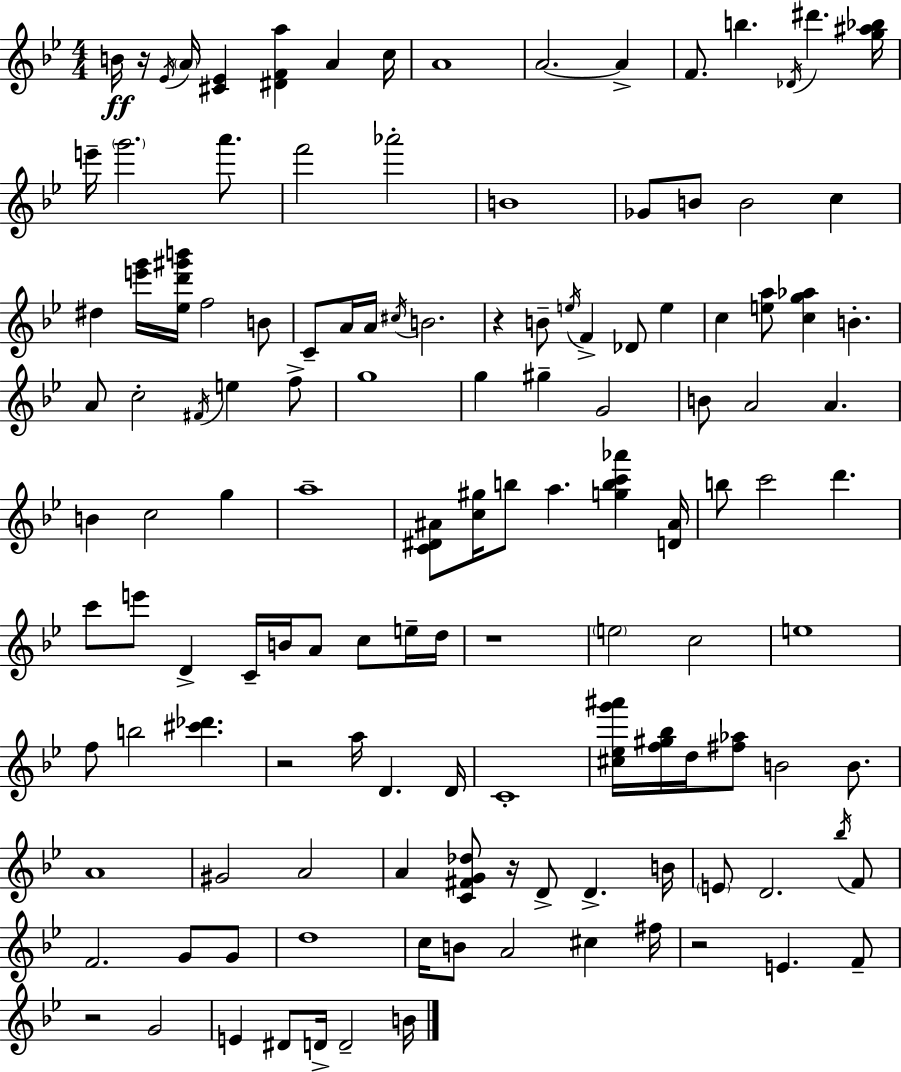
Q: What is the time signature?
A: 4/4